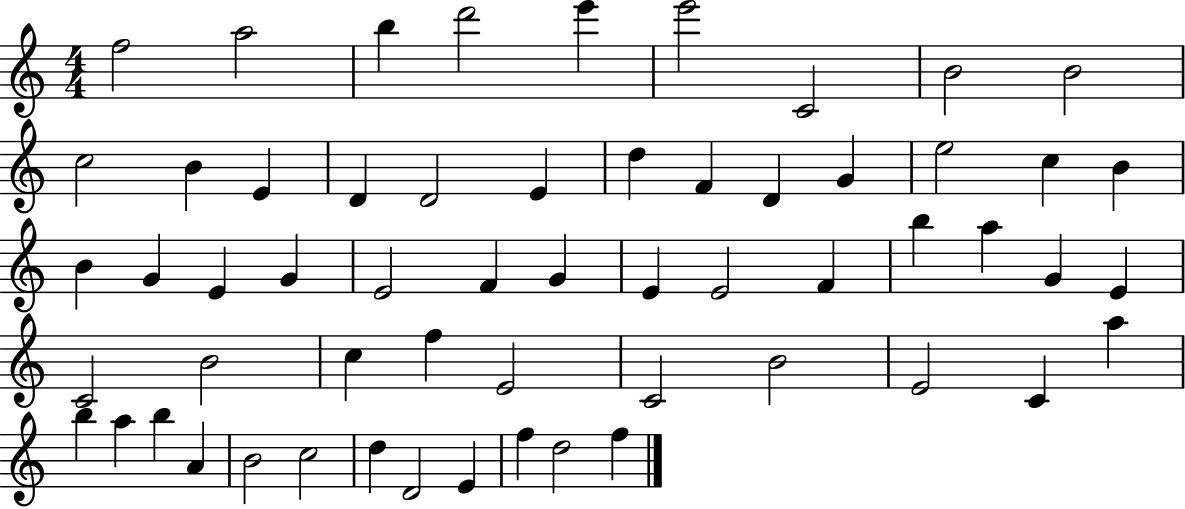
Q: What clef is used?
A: treble